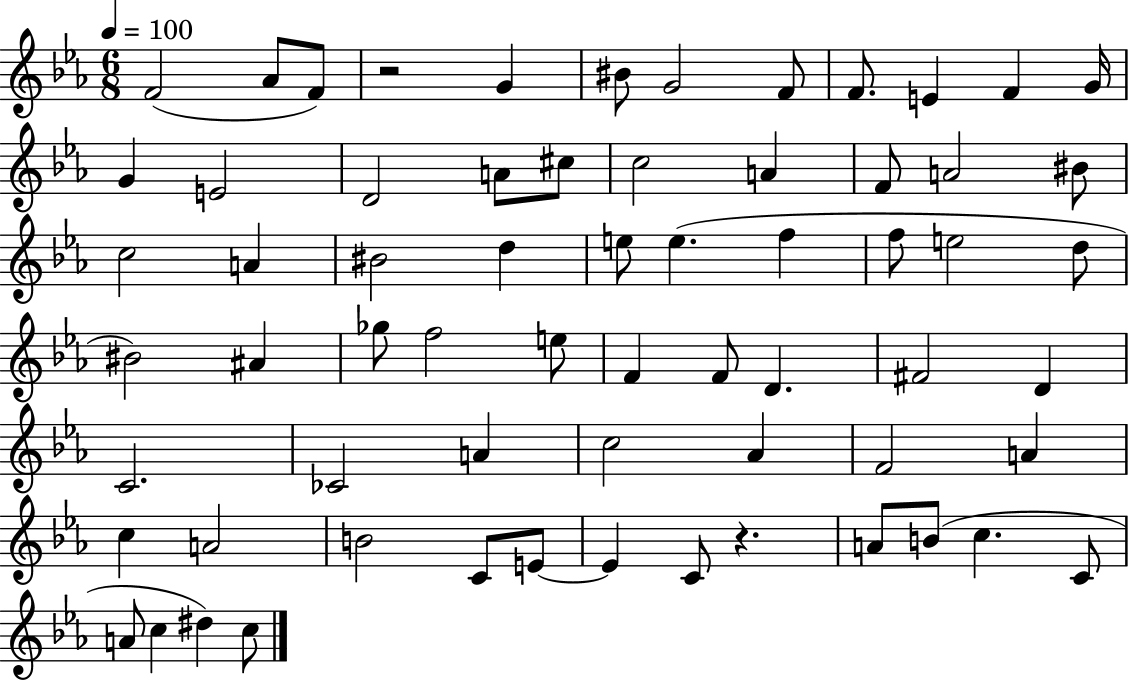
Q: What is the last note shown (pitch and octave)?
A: C5